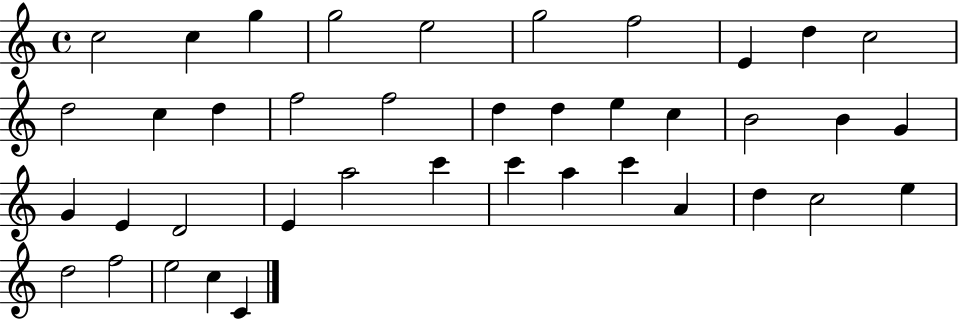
C5/h C5/q G5/q G5/h E5/h G5/h F5/h E4/q D5/q C5/h D5/h C5/q D5/q F5/h F5/h D5/q D5/q E5/q C5/q B4/h B4/q G4/q G4/q E4/q D4/h E4/q A5/h C6/q C6/q A5/q C6/q A4/q D5/q C5/h E5/q D5/h F5/h E5/h C5/q C4/q